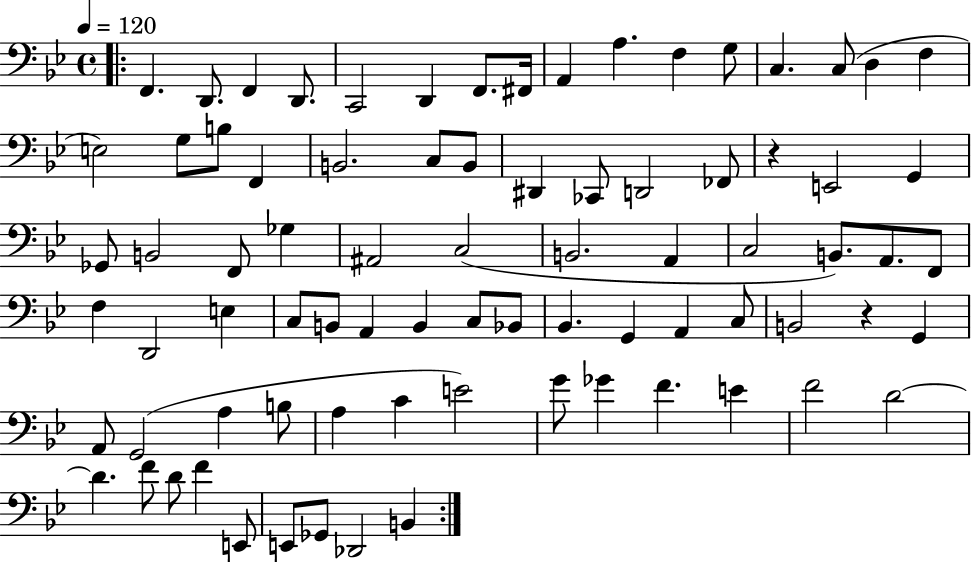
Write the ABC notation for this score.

X:1
T:
M:C
L:1/8
Q:1/4=120
K:Bb clef=bass
|: F,,3 D,,3/2 F,,2 D,,3/2 | C,,4 D,,2 F,,3/2 ^F,,/2 | A,,2 A,3 F,2 G, | C,3 (C, D,2 F,2 |
=E,4) G, =B, F,,2 | =B,,6 C, =B,, | ^D,,2 _C,, =D,,4 _F,, | z2 =E,,4 G,,2 |
_G,, =B,,4 F,, _G,2 | ^A,,4 (C,4 | =B,,6 A,,2 | C,4 =B,,3/2) A,,3/2 F,, |
F,2 D,,4 =E,2 | C, =B,, A,,2 =B,,2 C, _B,, | B,,3 G,,2 A,,2 C, | =B,,4 z2 G,,2 |
A,, (G,,4 A,2 =B, | A,2 C2 =E4) | G _G2 F3 =E2 | F4 D4- |
D3 F D F2 =E,, | =E,, _G,, _D,,4 =B,,2 :|